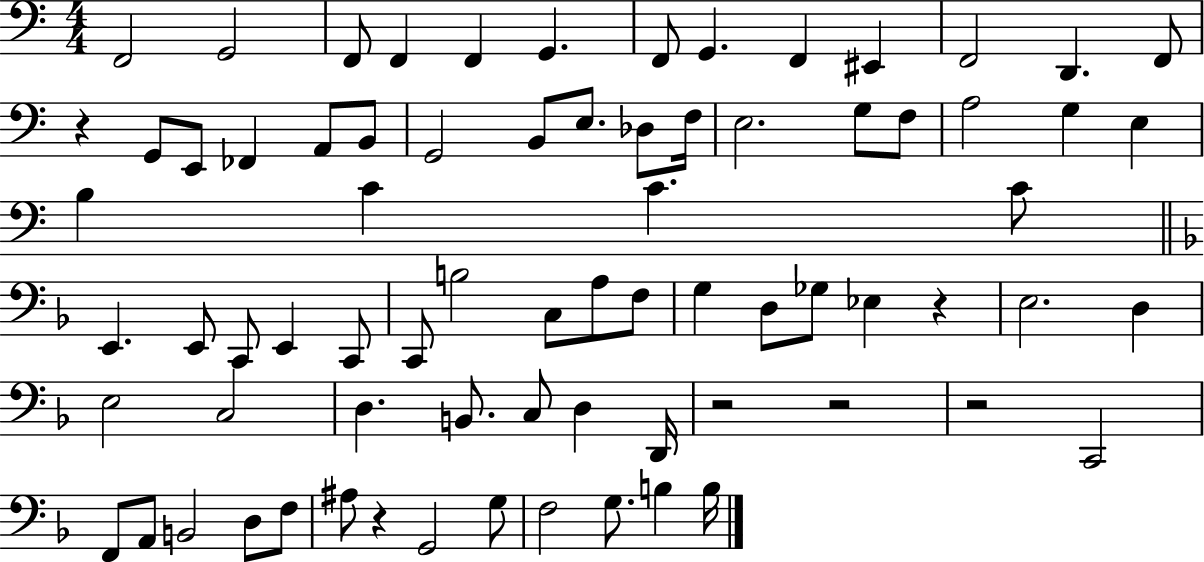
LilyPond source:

{
  \clef bass
  \numericTimeSignature
  \time 4/4
  \key c \major
  f,2 g,2 | f,8 f,4 f,4 g,4. | f,8 g,4. f,4 eis,4 | f,2 d,4. f,8 | \break r4 g,8 e,8 fes,4 a,8 b,8 | g,2 b,8 e8. des8 f16 | e2. g8 f8 | a2 g4 e4 | \break b4 c'4 c'4. c'8 | \bar "||" \break \key f \major e,4. e,8 c,8 e,4 c,8 | c,8 b2 c8 a8 f8 | g4 d8 ges8 ees4 r4 | e2. d4 | \break e2 c2 | d4. b,8. c8 d4 d,16 | r2 r2 | r2 c,2 | \break f,8 a,8 b,2 d8 f8 | ais8 r4 g,2 g8 | f2 g8. b4 b16 | \bar "|."
}